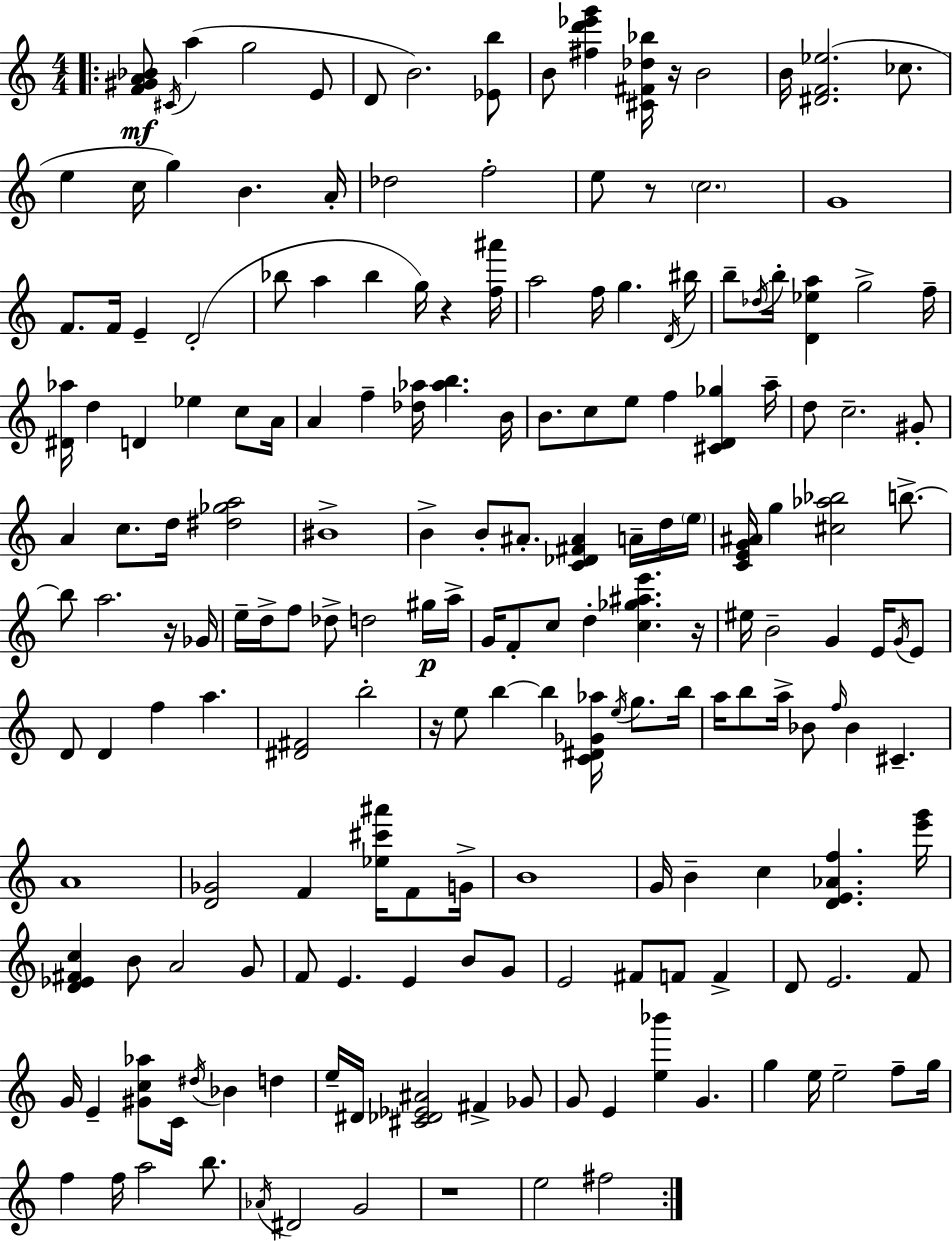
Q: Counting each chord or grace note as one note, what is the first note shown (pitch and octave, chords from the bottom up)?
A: [F4,G#4,A4,Bb4]